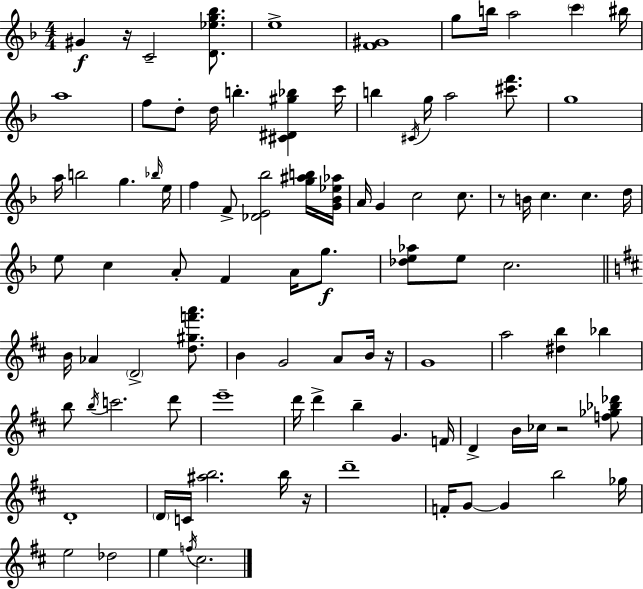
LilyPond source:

{
  \clef treble
  \numericTimeSignature
  \time 4/4
  \key d \minor
  gis'4\f r16 c'2-- <d' ees'' g'' bes''>8. | e''1-> | <f' gis'>1 | g''8 b''16 a''2 \parenthesize c'''4 bis''16 | \break a''1 | f''8 d''8-. d''16 b''4.-. <cis' dis' gis'' bes''>4 c'''16 | b''4 \acciaccatura { cis'16 } g''16 a''2 <cis''' f'''>8. | g''1 | \break a''16 b''2 g''4. \grace { bes''16 } e''16 | f''4 f'8-> <des' e' bes''>2 <g'' ais'' b''>16 <g' bes' ees'' aes''>16 | a'16 g'4 c''2 c''8. | r8 b'16 c''4. c''4. d''16 | \break e''8 c''4 a'8-. f'4 a'16 g''8.\f | <des'' e'' aes''>8 e''8 c''2. | \bar "||" \break \key b \minor b'16 aes'4 \parenthesize d'2-> <d'' gis'' f''' a'''>8. | b'4 g'2 a'8 b'16 r16 | g'1 | a''2 <dis'' b''>4 bes''4 | \break b''8 \acciaccatura { b''16 } c'''2. d'''8 | e'''1-- | d'''16 d'''4-> b''4-- g'4. f'16 | d'4-> b'16 ces''16 r2 <f'' ges'' bes'' des'''>8 | \break d'1-. | \parenthesize d'16 c'16 <ais'' b''>2. b''16 r16 | d'''1-- | f'16-. g'8~ g'4 b''2 ges''16 | \break e''2 des''2 | e''4 \acciaccatura { f''16 } cis''2. | \bar "|."
}